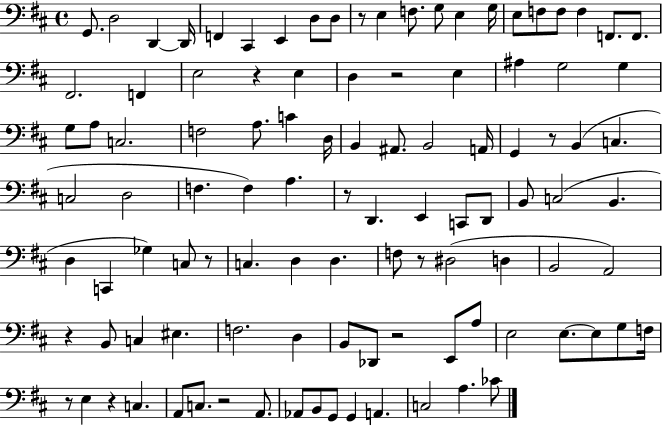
G2/e. D3/h D2/q D2/s F2/q C#2/q E2/q D3/e D3/e R/e E3/q F3/e. G3/e E3/q G3/s E3/e F3/e F3/e F3/q F2/e. F2/e. F#2/h. F2/q E3/h R/q E3/q D3/q R/h E3/q A#3/q G3/h G3/q G3/e A3/e C3/h. F3/h A3/e. C4/q D3/s B2/q A#2/e. B2/h A2/s G2/q R/e B2/q C3/q. C3/h D3/h F3/q. F3/q A3/q. R/e D2/q. E2/q C2/e D2/e B2/e C3/h B2/q. D3/q C2/q Gb3/q C3/e R/e C3/q. D3/q D3/q. F3/e R/e D#3/h D3/q B2/h A2/h R/q B2/e C3/q E#3/q. F3/h. D3/q B2/e Db2/e R/h E2/e A3/e E3/h E3/e. E3/e G3/e F3/s R/e E3/q R/q C3/q. A2/e C3/e. R/h A2/e. Ab2/e B2/e G2/e G2/q A2/q. C3/h A3/q. Cb4/e